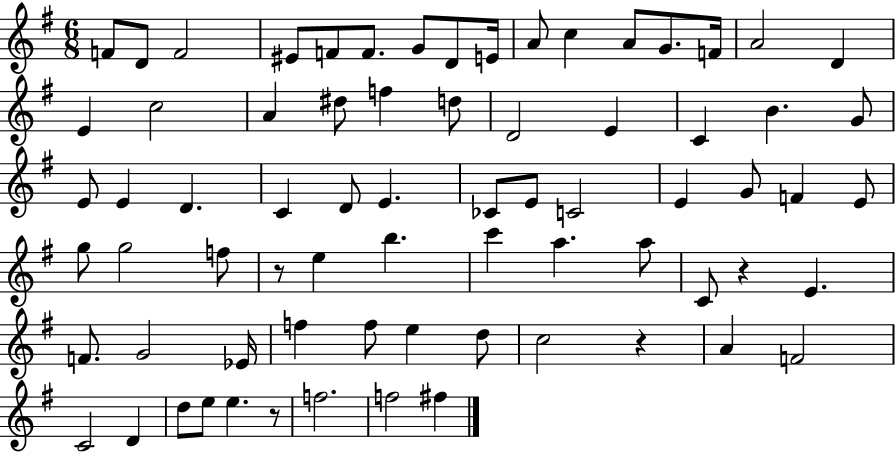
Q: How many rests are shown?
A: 4